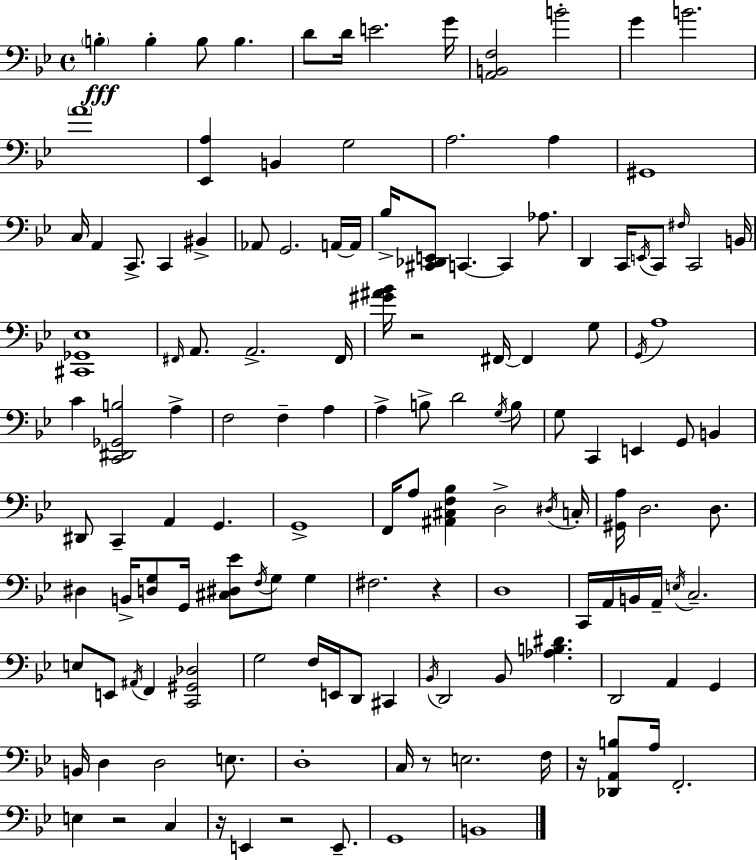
X:1
T:
M:C
L:1/8
K:Bb clef=bass
!fff!.=B,2 .=B,2 =B, =B,3 | D D/2 =E6 G/2 | [A,,=B,,F,]4 .=B4 | G2 =B6 |
A8 | [E,,A,]2 =B,,2 G,4 | A,6 A,2 | ^G,,8 |
C,/2 A,,2 !accent!C,,3/2 C,,2 !accent!^B,,2 | _A,, G,,6 =A,,/2- =A,,/2 | !accent!B,/2 [^C,,_D,,=E,,] =C,,3- =C,,2 _A,3/2 | D,,2 C,,/2 {/=E,,/2} C,, {^F,/2} C,,4 =B,,/2 |
[^C,,_G,,E,]8 | {^F,,/2} A,,3/2 !accent!A,,6 ^F,,/2 | [^G^AB]/2 z4 ^F,,/2- ^F,,2 =G, | {/G,,/2} A,8 |
C2 [C,,^D,,_G,,=B,]4 !accent!A,2 | F,4 !tenuto!F,2 A,2 | !accent!A,2 !accent!=B, D4 {/G,/2} =B, | G, C,,2 =E,,2 G,, =B,,2 |
^D,, !tenuto!C,,2 A,,2 G,,3 | !accent!G,,8 | F,,/2 A, [^A,,^C,F,B,]2 !accent!D,4 {/^D,/2} .=C,/2 | [^G,,A,]/2 D,6 D,3/2 |
^D,2 !accent!=B,,/2 [=D,G,] G,,/2 [^C,^D,E] {/F,/2} G, G,2 | ^F,6 z2 | D,8 | C,,/2 A,,/2 =B,,/2 !tenuto!A,,/2 {/=E,/2} !tenuto!C,6 |
=E, =E,, {/^A,,/2} F,,2 [C,,^G,,_D,]4 | G,4 F,/2 =E,,/2 D,, ^C,,2 | {/B,,/2} D,,4 B,, [_A,=B,^D]3 | D,,4 A,,2 G,,2 |
=B,,/2 D,2 D,4 =E,3/2 | .D,8 | C,/2 z =E,6 F,/2 | z/2 [_D,,A,,=B,] A,/2 .F,,6 |
=E,2 z4 C,2 | z/2 =E,,2 z4 !tenuto!=E,,3/2 | G,,8 | =B,,8 |]